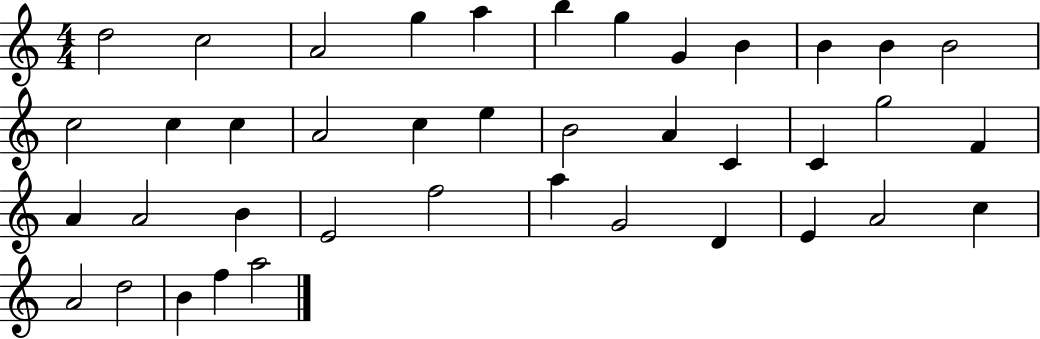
{
  \clef treble
  \numericTimeSignature
  \time 4/4
  \key c \major
  d''2 c''2 | a'2 g''4 a''4 | b''4 g''4 g'4 b'4 | b'4 b'4 b'2 | \break c''2 c''4 c''4 | a'2 c''4 e''4 | b'2 a'4 c'4 | c'4 g''2 f'4 | \break a'4 a'2 b'4 | e'2 f''2 | a''4 g'2 d'4 | e'4 a'2 c''4 | \break a'2 d''2 | b'4 f''4 a''2 | \bar "|."
}